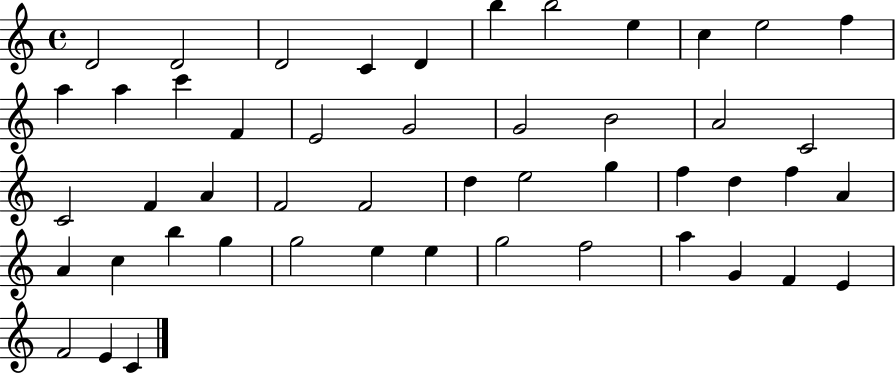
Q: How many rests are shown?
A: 0